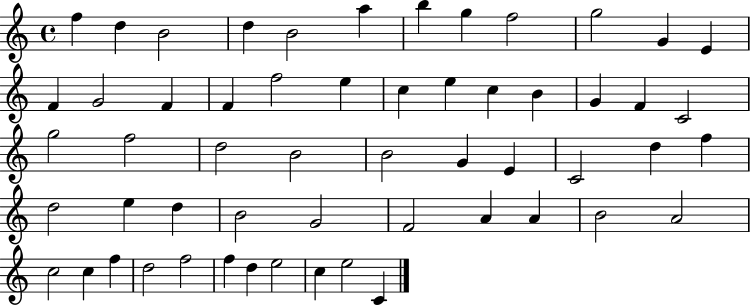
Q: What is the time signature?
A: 4/4